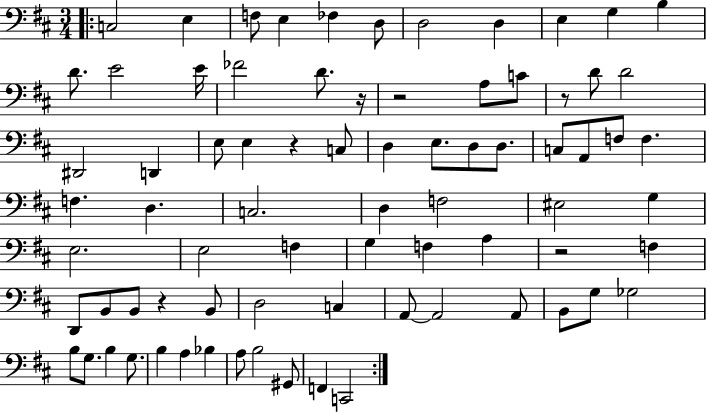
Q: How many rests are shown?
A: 6